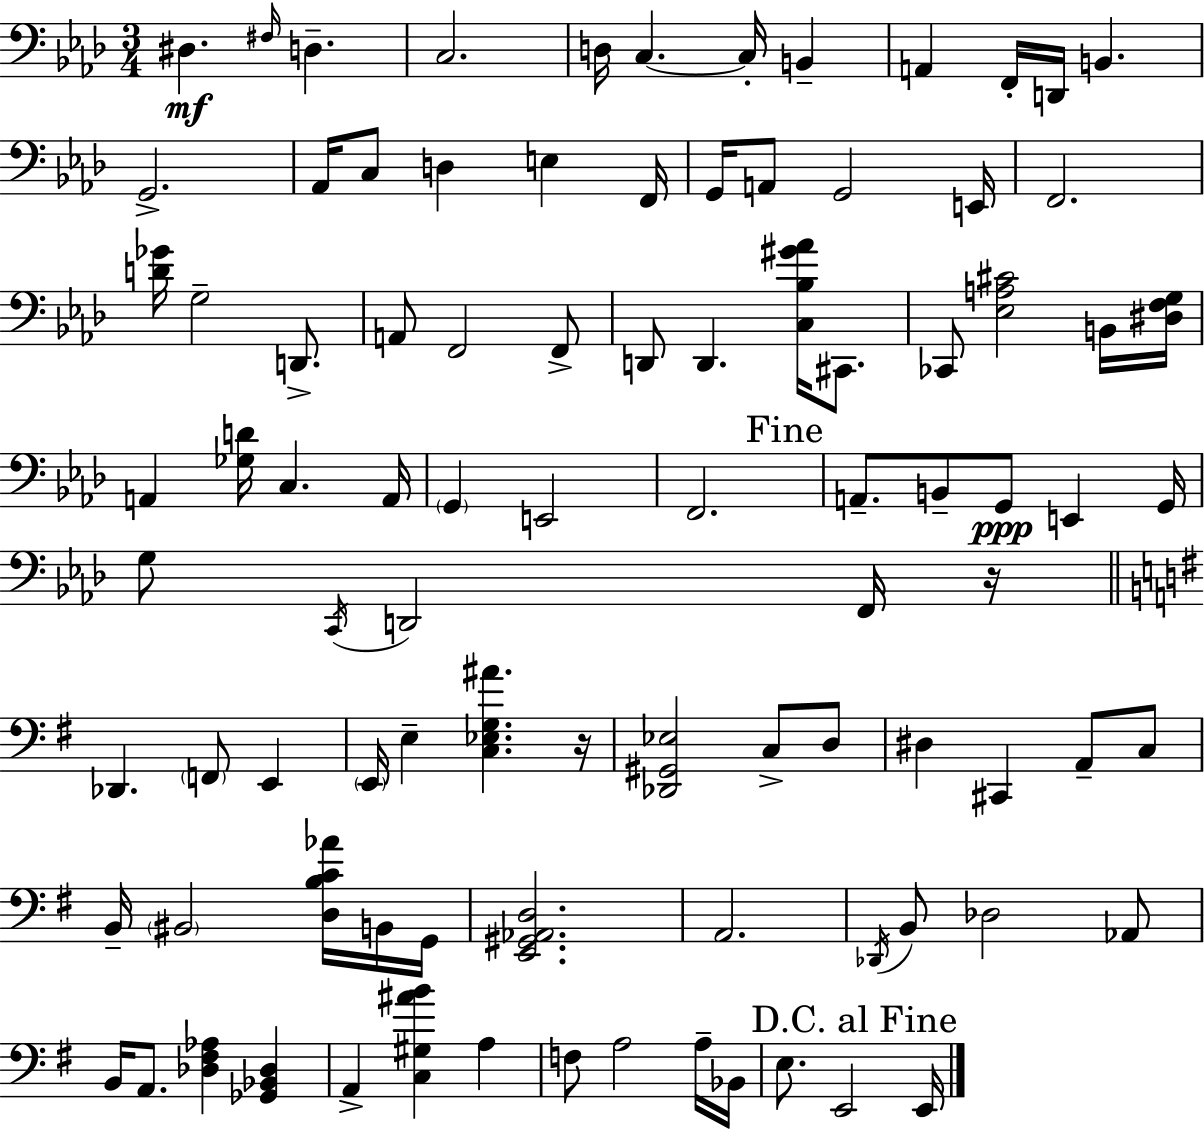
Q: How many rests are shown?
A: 2